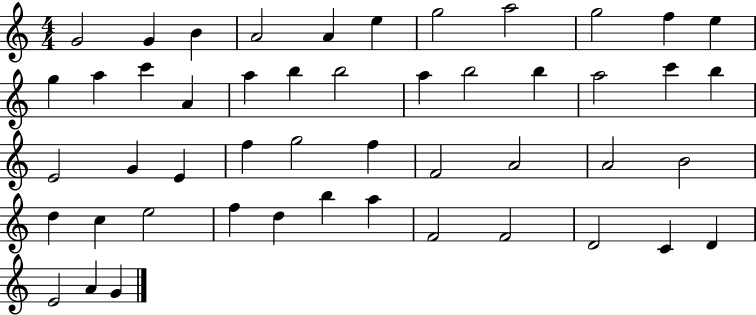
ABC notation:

X:1
T:
M:4/4
L:1/8
K:C
G4 G2 B2 | A4 A2 e2 | g4 a4 | g4 f2 e2 |
g2 a2 c'2 A2 | a2 b2 b4 | a2 b4 b2 | a4 c'2 b2 |
E4 G2 E2 | f2 g4 f2 | F4 A4 | A4 B4 |
d2 c2 e4 | f2 d2 b2 a2 | F4 F4 | D4 C2 D2 |
E4 A2 G2 |]